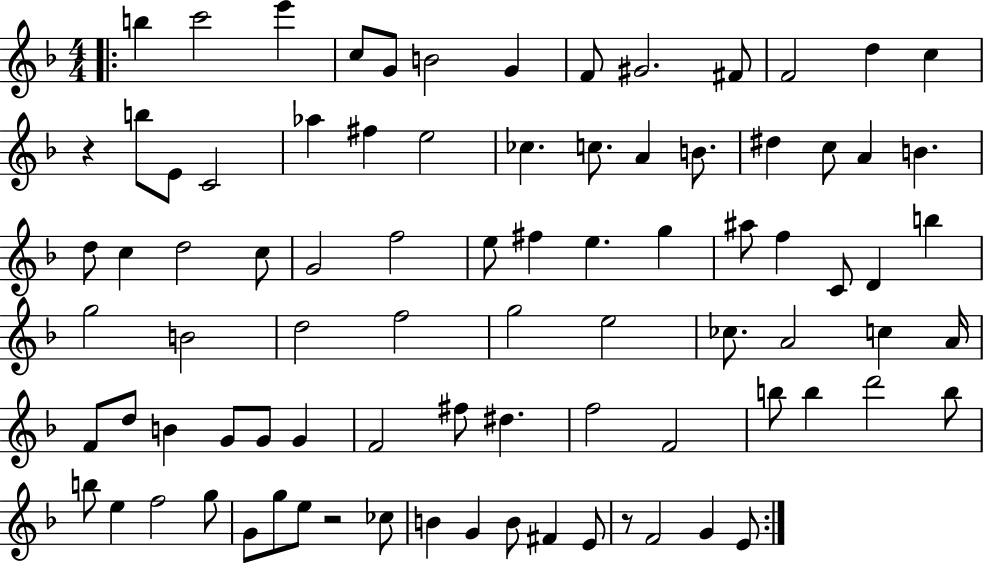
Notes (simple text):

B5/q C6/h E6/q C5/e G4/e B4/h G4/q F4/e G#4/h. F#4/e F4/h D5/q C5/q R/q B5/e E4/e C4/h Ab5/q F#5/q E5/h Cb5/q. C5/e. A4/q B4/e. D#5/q C5/e A4/q B4/q. D5/e C5/q D5/h C5/e G4/h F5/h E5/e F#5/q E5/q. G5/q A#5/e F5/q C4/e D4/q B5/q G5/h B4/h D5/h F5/h G5/h E5/h Cb5/e. A4/h C5/q A4/s F4/e D5/e B4/q G4/e G4/e G4/q F4/h F#5/e D#5/q. F5/h F4/h B5/e B5/q D6/h B5/e B5/e E5/q F5/h G5/e G4/e G5/e E5/e R/h Cb5/e B4/q G4/q B4/e F#4/q E4/e R/e F4/h G4/q E4/e